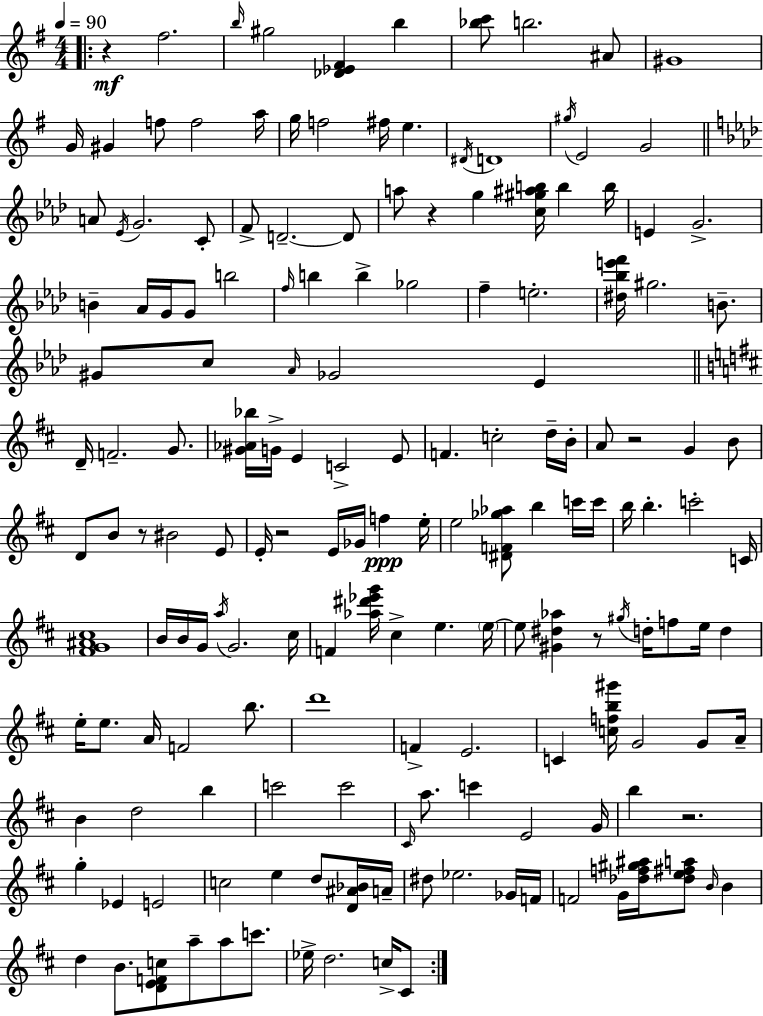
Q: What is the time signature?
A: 4/4